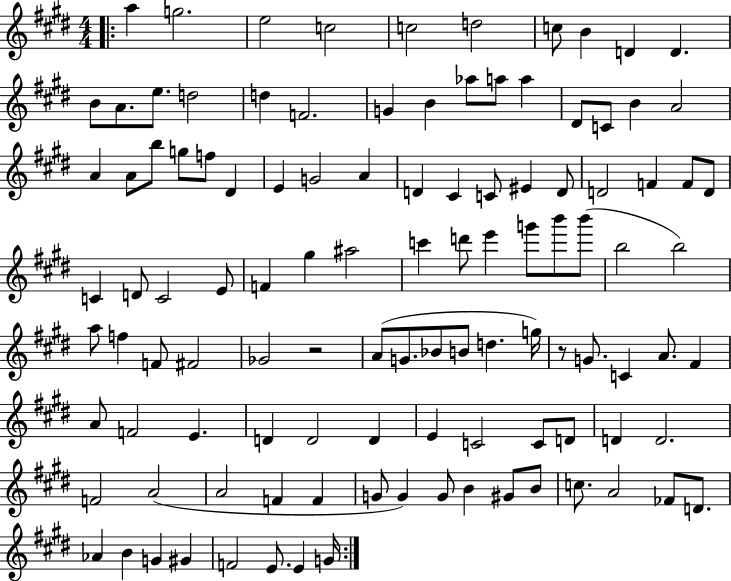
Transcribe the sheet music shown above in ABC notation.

X:1
T:
M:4/4
L:1/8
K:E
|: a2 =g6 | e4 =c4 | =c4 =d4 | =c B2 =D2 =D3 |
B A3/2 e3/2 =d4 | =d2 =F6 | =G2 B2 _a =a =a2 | D =C B2 A4 |
A2 A b =g =f D2 | E2 =G4 A2 | =D2 C2 =C ^E2 =D | =D4 =F2 =F =D |
=C2 =D =C4 E | =F2 g2 ^a4 | =c'2 =d' e'2 =g' b' (b' | b4 b4) |
a =f2 =F ^F4 | _G4 z4 | (A =G3/2 _B =B =d3 =g/2) | z =G3/2 =C2 A3/2 F2 |
A =F4 E3 | =D2 =D4 =D2 | E2 =C4 =C =D | =D2 =D6 |
=F4 (A4 | A4 =F2 =F2 | =G =G2) =G B2 ^G B | =c3/2 A4 _F =D3/2 |
_A2 B2 =G2 ^G2 | =F4 E3/2 E2 =G/2 :|